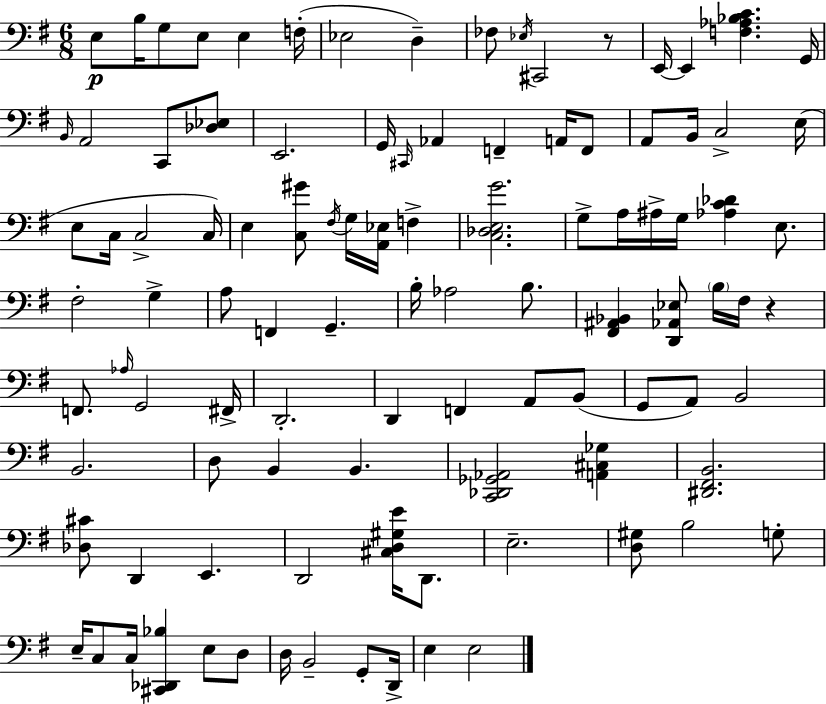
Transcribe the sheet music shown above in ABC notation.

X:1
T:
M:6/8
L:1/8
K:G clef=bass
!p!E, B,/2 G, E, E,2 (.=F,/2 | _E,4 !tenuto!D,2) | _F, {/_E,/2} ^C,,4 z | E,,/2- E,,2 [=F,_A,_B,C]3 G,,/2 |
{B,,/2} A,,4 C,, [_D,_E,] | E,,6 | G,,/2 {^C,,/2} _A,,2 !tenuto!=F,,2 =A,,/2 =F,, | A,, B,,/2 !accent!C,4 (E,/2 |
E, C,/2 !accent!C,4 C,/2) | E,2 [C,^G] {/F,/2} =G,/2 [A,,_E,]/2 !accent!=F,2 | [C,_D,E,G]6 | !accent!G, A,/2 !accent!^A,/2 G,/2 [_A,C_D]2 E,3/2 |
.F,4 !accent!G,2 | A, =F,,2 !tenuto!G,,3 | .B,/2 _A,4 B,3/2 | [F,,^A,,_B,,]2 [D,,_A,,_E,] =B,/2 F,/2 z2 |
=F,,3/2 {_A,/2} G,,4 !accent!^F,,/2 | .D,,6 | D,,2 =F,,2 A,, (B,, | G,, A,,) B,,4 |
B,,6 | D, B,,2 B,,3 | [C,,_D,,_G,,_A,,]4 [=A,,^C,_G,]2 | [^D,,F,,B,,]6 |
[_D,^C] =D,,2 E,,3 | D,,4 [^C,D,^G,E]/2 D,,3/2 | !tenuto!E,6 | [D,^G,] B,4 .=G, |
!tenuto!E,/2 C, C,/2 [^C,,_D,,_B,]2 E, =D, | D,/2 !tenuto!B,,4 .G,, !accent!D,,/2 | E,2 E,4 |]